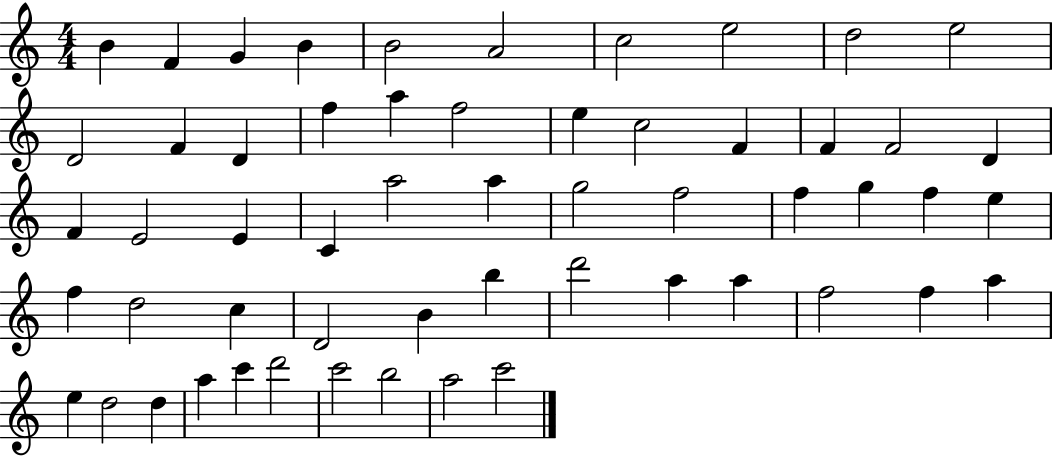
X:1
T:
M:4/4
L:1/8
K:C
B2 F2 G2 B2 | B4 A4 | c4 e4 | d4 e4 |
D4 F2 D2 | f2 a2 f4 | e2 c4 F2 | F2 F4 D2 |
F2 E4 E2 | C2 a4 a2 | g4 f4 | f2 g2 f2 e2 |
f2 d4 c2 | D4 B2 b2 | d'4 a2 a2 | f4 f2 a2 |
e2 d4 d2 | a2 c'2 d'4 | c'4 b4 | a4 c'4 |]